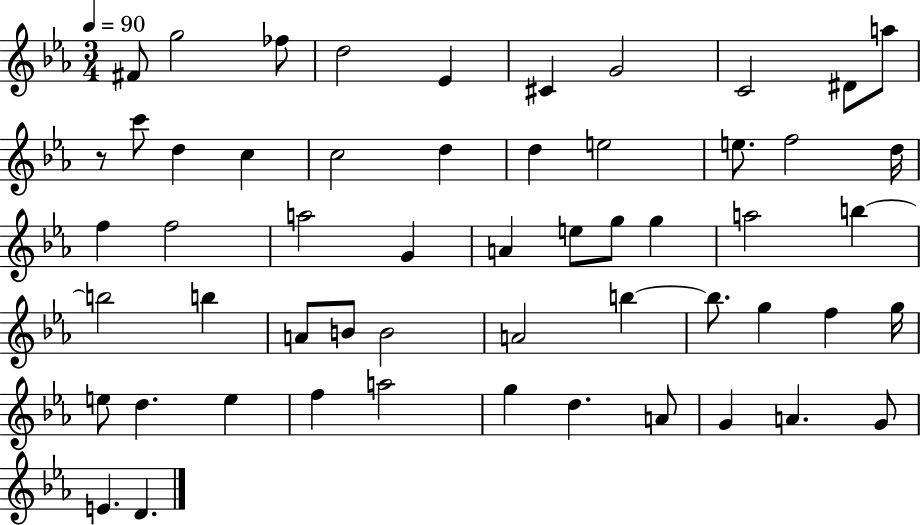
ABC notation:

X:1
T:
M:3/4
L:1/8
Q:1/4=90
K:Eb
^F g4 _f | d4 E2 | ^C2 G4 | C4 ^D =a |
z c' d2 c2 | c4 d2 | d2 =e4 | =e3/2 f4 d/2 |
f2 f4 | =a4 G2 | =A2 =e g g2 | =a4 =b2- |
=b4 =b2 | =A =B =B4 | =A4 =b2- | =b3/2 g2 f2 g/2 |
=e d3 =e2 | f2 =a4 | g2 d3 =A | G2 =A3 G |
=E3 D3 |]